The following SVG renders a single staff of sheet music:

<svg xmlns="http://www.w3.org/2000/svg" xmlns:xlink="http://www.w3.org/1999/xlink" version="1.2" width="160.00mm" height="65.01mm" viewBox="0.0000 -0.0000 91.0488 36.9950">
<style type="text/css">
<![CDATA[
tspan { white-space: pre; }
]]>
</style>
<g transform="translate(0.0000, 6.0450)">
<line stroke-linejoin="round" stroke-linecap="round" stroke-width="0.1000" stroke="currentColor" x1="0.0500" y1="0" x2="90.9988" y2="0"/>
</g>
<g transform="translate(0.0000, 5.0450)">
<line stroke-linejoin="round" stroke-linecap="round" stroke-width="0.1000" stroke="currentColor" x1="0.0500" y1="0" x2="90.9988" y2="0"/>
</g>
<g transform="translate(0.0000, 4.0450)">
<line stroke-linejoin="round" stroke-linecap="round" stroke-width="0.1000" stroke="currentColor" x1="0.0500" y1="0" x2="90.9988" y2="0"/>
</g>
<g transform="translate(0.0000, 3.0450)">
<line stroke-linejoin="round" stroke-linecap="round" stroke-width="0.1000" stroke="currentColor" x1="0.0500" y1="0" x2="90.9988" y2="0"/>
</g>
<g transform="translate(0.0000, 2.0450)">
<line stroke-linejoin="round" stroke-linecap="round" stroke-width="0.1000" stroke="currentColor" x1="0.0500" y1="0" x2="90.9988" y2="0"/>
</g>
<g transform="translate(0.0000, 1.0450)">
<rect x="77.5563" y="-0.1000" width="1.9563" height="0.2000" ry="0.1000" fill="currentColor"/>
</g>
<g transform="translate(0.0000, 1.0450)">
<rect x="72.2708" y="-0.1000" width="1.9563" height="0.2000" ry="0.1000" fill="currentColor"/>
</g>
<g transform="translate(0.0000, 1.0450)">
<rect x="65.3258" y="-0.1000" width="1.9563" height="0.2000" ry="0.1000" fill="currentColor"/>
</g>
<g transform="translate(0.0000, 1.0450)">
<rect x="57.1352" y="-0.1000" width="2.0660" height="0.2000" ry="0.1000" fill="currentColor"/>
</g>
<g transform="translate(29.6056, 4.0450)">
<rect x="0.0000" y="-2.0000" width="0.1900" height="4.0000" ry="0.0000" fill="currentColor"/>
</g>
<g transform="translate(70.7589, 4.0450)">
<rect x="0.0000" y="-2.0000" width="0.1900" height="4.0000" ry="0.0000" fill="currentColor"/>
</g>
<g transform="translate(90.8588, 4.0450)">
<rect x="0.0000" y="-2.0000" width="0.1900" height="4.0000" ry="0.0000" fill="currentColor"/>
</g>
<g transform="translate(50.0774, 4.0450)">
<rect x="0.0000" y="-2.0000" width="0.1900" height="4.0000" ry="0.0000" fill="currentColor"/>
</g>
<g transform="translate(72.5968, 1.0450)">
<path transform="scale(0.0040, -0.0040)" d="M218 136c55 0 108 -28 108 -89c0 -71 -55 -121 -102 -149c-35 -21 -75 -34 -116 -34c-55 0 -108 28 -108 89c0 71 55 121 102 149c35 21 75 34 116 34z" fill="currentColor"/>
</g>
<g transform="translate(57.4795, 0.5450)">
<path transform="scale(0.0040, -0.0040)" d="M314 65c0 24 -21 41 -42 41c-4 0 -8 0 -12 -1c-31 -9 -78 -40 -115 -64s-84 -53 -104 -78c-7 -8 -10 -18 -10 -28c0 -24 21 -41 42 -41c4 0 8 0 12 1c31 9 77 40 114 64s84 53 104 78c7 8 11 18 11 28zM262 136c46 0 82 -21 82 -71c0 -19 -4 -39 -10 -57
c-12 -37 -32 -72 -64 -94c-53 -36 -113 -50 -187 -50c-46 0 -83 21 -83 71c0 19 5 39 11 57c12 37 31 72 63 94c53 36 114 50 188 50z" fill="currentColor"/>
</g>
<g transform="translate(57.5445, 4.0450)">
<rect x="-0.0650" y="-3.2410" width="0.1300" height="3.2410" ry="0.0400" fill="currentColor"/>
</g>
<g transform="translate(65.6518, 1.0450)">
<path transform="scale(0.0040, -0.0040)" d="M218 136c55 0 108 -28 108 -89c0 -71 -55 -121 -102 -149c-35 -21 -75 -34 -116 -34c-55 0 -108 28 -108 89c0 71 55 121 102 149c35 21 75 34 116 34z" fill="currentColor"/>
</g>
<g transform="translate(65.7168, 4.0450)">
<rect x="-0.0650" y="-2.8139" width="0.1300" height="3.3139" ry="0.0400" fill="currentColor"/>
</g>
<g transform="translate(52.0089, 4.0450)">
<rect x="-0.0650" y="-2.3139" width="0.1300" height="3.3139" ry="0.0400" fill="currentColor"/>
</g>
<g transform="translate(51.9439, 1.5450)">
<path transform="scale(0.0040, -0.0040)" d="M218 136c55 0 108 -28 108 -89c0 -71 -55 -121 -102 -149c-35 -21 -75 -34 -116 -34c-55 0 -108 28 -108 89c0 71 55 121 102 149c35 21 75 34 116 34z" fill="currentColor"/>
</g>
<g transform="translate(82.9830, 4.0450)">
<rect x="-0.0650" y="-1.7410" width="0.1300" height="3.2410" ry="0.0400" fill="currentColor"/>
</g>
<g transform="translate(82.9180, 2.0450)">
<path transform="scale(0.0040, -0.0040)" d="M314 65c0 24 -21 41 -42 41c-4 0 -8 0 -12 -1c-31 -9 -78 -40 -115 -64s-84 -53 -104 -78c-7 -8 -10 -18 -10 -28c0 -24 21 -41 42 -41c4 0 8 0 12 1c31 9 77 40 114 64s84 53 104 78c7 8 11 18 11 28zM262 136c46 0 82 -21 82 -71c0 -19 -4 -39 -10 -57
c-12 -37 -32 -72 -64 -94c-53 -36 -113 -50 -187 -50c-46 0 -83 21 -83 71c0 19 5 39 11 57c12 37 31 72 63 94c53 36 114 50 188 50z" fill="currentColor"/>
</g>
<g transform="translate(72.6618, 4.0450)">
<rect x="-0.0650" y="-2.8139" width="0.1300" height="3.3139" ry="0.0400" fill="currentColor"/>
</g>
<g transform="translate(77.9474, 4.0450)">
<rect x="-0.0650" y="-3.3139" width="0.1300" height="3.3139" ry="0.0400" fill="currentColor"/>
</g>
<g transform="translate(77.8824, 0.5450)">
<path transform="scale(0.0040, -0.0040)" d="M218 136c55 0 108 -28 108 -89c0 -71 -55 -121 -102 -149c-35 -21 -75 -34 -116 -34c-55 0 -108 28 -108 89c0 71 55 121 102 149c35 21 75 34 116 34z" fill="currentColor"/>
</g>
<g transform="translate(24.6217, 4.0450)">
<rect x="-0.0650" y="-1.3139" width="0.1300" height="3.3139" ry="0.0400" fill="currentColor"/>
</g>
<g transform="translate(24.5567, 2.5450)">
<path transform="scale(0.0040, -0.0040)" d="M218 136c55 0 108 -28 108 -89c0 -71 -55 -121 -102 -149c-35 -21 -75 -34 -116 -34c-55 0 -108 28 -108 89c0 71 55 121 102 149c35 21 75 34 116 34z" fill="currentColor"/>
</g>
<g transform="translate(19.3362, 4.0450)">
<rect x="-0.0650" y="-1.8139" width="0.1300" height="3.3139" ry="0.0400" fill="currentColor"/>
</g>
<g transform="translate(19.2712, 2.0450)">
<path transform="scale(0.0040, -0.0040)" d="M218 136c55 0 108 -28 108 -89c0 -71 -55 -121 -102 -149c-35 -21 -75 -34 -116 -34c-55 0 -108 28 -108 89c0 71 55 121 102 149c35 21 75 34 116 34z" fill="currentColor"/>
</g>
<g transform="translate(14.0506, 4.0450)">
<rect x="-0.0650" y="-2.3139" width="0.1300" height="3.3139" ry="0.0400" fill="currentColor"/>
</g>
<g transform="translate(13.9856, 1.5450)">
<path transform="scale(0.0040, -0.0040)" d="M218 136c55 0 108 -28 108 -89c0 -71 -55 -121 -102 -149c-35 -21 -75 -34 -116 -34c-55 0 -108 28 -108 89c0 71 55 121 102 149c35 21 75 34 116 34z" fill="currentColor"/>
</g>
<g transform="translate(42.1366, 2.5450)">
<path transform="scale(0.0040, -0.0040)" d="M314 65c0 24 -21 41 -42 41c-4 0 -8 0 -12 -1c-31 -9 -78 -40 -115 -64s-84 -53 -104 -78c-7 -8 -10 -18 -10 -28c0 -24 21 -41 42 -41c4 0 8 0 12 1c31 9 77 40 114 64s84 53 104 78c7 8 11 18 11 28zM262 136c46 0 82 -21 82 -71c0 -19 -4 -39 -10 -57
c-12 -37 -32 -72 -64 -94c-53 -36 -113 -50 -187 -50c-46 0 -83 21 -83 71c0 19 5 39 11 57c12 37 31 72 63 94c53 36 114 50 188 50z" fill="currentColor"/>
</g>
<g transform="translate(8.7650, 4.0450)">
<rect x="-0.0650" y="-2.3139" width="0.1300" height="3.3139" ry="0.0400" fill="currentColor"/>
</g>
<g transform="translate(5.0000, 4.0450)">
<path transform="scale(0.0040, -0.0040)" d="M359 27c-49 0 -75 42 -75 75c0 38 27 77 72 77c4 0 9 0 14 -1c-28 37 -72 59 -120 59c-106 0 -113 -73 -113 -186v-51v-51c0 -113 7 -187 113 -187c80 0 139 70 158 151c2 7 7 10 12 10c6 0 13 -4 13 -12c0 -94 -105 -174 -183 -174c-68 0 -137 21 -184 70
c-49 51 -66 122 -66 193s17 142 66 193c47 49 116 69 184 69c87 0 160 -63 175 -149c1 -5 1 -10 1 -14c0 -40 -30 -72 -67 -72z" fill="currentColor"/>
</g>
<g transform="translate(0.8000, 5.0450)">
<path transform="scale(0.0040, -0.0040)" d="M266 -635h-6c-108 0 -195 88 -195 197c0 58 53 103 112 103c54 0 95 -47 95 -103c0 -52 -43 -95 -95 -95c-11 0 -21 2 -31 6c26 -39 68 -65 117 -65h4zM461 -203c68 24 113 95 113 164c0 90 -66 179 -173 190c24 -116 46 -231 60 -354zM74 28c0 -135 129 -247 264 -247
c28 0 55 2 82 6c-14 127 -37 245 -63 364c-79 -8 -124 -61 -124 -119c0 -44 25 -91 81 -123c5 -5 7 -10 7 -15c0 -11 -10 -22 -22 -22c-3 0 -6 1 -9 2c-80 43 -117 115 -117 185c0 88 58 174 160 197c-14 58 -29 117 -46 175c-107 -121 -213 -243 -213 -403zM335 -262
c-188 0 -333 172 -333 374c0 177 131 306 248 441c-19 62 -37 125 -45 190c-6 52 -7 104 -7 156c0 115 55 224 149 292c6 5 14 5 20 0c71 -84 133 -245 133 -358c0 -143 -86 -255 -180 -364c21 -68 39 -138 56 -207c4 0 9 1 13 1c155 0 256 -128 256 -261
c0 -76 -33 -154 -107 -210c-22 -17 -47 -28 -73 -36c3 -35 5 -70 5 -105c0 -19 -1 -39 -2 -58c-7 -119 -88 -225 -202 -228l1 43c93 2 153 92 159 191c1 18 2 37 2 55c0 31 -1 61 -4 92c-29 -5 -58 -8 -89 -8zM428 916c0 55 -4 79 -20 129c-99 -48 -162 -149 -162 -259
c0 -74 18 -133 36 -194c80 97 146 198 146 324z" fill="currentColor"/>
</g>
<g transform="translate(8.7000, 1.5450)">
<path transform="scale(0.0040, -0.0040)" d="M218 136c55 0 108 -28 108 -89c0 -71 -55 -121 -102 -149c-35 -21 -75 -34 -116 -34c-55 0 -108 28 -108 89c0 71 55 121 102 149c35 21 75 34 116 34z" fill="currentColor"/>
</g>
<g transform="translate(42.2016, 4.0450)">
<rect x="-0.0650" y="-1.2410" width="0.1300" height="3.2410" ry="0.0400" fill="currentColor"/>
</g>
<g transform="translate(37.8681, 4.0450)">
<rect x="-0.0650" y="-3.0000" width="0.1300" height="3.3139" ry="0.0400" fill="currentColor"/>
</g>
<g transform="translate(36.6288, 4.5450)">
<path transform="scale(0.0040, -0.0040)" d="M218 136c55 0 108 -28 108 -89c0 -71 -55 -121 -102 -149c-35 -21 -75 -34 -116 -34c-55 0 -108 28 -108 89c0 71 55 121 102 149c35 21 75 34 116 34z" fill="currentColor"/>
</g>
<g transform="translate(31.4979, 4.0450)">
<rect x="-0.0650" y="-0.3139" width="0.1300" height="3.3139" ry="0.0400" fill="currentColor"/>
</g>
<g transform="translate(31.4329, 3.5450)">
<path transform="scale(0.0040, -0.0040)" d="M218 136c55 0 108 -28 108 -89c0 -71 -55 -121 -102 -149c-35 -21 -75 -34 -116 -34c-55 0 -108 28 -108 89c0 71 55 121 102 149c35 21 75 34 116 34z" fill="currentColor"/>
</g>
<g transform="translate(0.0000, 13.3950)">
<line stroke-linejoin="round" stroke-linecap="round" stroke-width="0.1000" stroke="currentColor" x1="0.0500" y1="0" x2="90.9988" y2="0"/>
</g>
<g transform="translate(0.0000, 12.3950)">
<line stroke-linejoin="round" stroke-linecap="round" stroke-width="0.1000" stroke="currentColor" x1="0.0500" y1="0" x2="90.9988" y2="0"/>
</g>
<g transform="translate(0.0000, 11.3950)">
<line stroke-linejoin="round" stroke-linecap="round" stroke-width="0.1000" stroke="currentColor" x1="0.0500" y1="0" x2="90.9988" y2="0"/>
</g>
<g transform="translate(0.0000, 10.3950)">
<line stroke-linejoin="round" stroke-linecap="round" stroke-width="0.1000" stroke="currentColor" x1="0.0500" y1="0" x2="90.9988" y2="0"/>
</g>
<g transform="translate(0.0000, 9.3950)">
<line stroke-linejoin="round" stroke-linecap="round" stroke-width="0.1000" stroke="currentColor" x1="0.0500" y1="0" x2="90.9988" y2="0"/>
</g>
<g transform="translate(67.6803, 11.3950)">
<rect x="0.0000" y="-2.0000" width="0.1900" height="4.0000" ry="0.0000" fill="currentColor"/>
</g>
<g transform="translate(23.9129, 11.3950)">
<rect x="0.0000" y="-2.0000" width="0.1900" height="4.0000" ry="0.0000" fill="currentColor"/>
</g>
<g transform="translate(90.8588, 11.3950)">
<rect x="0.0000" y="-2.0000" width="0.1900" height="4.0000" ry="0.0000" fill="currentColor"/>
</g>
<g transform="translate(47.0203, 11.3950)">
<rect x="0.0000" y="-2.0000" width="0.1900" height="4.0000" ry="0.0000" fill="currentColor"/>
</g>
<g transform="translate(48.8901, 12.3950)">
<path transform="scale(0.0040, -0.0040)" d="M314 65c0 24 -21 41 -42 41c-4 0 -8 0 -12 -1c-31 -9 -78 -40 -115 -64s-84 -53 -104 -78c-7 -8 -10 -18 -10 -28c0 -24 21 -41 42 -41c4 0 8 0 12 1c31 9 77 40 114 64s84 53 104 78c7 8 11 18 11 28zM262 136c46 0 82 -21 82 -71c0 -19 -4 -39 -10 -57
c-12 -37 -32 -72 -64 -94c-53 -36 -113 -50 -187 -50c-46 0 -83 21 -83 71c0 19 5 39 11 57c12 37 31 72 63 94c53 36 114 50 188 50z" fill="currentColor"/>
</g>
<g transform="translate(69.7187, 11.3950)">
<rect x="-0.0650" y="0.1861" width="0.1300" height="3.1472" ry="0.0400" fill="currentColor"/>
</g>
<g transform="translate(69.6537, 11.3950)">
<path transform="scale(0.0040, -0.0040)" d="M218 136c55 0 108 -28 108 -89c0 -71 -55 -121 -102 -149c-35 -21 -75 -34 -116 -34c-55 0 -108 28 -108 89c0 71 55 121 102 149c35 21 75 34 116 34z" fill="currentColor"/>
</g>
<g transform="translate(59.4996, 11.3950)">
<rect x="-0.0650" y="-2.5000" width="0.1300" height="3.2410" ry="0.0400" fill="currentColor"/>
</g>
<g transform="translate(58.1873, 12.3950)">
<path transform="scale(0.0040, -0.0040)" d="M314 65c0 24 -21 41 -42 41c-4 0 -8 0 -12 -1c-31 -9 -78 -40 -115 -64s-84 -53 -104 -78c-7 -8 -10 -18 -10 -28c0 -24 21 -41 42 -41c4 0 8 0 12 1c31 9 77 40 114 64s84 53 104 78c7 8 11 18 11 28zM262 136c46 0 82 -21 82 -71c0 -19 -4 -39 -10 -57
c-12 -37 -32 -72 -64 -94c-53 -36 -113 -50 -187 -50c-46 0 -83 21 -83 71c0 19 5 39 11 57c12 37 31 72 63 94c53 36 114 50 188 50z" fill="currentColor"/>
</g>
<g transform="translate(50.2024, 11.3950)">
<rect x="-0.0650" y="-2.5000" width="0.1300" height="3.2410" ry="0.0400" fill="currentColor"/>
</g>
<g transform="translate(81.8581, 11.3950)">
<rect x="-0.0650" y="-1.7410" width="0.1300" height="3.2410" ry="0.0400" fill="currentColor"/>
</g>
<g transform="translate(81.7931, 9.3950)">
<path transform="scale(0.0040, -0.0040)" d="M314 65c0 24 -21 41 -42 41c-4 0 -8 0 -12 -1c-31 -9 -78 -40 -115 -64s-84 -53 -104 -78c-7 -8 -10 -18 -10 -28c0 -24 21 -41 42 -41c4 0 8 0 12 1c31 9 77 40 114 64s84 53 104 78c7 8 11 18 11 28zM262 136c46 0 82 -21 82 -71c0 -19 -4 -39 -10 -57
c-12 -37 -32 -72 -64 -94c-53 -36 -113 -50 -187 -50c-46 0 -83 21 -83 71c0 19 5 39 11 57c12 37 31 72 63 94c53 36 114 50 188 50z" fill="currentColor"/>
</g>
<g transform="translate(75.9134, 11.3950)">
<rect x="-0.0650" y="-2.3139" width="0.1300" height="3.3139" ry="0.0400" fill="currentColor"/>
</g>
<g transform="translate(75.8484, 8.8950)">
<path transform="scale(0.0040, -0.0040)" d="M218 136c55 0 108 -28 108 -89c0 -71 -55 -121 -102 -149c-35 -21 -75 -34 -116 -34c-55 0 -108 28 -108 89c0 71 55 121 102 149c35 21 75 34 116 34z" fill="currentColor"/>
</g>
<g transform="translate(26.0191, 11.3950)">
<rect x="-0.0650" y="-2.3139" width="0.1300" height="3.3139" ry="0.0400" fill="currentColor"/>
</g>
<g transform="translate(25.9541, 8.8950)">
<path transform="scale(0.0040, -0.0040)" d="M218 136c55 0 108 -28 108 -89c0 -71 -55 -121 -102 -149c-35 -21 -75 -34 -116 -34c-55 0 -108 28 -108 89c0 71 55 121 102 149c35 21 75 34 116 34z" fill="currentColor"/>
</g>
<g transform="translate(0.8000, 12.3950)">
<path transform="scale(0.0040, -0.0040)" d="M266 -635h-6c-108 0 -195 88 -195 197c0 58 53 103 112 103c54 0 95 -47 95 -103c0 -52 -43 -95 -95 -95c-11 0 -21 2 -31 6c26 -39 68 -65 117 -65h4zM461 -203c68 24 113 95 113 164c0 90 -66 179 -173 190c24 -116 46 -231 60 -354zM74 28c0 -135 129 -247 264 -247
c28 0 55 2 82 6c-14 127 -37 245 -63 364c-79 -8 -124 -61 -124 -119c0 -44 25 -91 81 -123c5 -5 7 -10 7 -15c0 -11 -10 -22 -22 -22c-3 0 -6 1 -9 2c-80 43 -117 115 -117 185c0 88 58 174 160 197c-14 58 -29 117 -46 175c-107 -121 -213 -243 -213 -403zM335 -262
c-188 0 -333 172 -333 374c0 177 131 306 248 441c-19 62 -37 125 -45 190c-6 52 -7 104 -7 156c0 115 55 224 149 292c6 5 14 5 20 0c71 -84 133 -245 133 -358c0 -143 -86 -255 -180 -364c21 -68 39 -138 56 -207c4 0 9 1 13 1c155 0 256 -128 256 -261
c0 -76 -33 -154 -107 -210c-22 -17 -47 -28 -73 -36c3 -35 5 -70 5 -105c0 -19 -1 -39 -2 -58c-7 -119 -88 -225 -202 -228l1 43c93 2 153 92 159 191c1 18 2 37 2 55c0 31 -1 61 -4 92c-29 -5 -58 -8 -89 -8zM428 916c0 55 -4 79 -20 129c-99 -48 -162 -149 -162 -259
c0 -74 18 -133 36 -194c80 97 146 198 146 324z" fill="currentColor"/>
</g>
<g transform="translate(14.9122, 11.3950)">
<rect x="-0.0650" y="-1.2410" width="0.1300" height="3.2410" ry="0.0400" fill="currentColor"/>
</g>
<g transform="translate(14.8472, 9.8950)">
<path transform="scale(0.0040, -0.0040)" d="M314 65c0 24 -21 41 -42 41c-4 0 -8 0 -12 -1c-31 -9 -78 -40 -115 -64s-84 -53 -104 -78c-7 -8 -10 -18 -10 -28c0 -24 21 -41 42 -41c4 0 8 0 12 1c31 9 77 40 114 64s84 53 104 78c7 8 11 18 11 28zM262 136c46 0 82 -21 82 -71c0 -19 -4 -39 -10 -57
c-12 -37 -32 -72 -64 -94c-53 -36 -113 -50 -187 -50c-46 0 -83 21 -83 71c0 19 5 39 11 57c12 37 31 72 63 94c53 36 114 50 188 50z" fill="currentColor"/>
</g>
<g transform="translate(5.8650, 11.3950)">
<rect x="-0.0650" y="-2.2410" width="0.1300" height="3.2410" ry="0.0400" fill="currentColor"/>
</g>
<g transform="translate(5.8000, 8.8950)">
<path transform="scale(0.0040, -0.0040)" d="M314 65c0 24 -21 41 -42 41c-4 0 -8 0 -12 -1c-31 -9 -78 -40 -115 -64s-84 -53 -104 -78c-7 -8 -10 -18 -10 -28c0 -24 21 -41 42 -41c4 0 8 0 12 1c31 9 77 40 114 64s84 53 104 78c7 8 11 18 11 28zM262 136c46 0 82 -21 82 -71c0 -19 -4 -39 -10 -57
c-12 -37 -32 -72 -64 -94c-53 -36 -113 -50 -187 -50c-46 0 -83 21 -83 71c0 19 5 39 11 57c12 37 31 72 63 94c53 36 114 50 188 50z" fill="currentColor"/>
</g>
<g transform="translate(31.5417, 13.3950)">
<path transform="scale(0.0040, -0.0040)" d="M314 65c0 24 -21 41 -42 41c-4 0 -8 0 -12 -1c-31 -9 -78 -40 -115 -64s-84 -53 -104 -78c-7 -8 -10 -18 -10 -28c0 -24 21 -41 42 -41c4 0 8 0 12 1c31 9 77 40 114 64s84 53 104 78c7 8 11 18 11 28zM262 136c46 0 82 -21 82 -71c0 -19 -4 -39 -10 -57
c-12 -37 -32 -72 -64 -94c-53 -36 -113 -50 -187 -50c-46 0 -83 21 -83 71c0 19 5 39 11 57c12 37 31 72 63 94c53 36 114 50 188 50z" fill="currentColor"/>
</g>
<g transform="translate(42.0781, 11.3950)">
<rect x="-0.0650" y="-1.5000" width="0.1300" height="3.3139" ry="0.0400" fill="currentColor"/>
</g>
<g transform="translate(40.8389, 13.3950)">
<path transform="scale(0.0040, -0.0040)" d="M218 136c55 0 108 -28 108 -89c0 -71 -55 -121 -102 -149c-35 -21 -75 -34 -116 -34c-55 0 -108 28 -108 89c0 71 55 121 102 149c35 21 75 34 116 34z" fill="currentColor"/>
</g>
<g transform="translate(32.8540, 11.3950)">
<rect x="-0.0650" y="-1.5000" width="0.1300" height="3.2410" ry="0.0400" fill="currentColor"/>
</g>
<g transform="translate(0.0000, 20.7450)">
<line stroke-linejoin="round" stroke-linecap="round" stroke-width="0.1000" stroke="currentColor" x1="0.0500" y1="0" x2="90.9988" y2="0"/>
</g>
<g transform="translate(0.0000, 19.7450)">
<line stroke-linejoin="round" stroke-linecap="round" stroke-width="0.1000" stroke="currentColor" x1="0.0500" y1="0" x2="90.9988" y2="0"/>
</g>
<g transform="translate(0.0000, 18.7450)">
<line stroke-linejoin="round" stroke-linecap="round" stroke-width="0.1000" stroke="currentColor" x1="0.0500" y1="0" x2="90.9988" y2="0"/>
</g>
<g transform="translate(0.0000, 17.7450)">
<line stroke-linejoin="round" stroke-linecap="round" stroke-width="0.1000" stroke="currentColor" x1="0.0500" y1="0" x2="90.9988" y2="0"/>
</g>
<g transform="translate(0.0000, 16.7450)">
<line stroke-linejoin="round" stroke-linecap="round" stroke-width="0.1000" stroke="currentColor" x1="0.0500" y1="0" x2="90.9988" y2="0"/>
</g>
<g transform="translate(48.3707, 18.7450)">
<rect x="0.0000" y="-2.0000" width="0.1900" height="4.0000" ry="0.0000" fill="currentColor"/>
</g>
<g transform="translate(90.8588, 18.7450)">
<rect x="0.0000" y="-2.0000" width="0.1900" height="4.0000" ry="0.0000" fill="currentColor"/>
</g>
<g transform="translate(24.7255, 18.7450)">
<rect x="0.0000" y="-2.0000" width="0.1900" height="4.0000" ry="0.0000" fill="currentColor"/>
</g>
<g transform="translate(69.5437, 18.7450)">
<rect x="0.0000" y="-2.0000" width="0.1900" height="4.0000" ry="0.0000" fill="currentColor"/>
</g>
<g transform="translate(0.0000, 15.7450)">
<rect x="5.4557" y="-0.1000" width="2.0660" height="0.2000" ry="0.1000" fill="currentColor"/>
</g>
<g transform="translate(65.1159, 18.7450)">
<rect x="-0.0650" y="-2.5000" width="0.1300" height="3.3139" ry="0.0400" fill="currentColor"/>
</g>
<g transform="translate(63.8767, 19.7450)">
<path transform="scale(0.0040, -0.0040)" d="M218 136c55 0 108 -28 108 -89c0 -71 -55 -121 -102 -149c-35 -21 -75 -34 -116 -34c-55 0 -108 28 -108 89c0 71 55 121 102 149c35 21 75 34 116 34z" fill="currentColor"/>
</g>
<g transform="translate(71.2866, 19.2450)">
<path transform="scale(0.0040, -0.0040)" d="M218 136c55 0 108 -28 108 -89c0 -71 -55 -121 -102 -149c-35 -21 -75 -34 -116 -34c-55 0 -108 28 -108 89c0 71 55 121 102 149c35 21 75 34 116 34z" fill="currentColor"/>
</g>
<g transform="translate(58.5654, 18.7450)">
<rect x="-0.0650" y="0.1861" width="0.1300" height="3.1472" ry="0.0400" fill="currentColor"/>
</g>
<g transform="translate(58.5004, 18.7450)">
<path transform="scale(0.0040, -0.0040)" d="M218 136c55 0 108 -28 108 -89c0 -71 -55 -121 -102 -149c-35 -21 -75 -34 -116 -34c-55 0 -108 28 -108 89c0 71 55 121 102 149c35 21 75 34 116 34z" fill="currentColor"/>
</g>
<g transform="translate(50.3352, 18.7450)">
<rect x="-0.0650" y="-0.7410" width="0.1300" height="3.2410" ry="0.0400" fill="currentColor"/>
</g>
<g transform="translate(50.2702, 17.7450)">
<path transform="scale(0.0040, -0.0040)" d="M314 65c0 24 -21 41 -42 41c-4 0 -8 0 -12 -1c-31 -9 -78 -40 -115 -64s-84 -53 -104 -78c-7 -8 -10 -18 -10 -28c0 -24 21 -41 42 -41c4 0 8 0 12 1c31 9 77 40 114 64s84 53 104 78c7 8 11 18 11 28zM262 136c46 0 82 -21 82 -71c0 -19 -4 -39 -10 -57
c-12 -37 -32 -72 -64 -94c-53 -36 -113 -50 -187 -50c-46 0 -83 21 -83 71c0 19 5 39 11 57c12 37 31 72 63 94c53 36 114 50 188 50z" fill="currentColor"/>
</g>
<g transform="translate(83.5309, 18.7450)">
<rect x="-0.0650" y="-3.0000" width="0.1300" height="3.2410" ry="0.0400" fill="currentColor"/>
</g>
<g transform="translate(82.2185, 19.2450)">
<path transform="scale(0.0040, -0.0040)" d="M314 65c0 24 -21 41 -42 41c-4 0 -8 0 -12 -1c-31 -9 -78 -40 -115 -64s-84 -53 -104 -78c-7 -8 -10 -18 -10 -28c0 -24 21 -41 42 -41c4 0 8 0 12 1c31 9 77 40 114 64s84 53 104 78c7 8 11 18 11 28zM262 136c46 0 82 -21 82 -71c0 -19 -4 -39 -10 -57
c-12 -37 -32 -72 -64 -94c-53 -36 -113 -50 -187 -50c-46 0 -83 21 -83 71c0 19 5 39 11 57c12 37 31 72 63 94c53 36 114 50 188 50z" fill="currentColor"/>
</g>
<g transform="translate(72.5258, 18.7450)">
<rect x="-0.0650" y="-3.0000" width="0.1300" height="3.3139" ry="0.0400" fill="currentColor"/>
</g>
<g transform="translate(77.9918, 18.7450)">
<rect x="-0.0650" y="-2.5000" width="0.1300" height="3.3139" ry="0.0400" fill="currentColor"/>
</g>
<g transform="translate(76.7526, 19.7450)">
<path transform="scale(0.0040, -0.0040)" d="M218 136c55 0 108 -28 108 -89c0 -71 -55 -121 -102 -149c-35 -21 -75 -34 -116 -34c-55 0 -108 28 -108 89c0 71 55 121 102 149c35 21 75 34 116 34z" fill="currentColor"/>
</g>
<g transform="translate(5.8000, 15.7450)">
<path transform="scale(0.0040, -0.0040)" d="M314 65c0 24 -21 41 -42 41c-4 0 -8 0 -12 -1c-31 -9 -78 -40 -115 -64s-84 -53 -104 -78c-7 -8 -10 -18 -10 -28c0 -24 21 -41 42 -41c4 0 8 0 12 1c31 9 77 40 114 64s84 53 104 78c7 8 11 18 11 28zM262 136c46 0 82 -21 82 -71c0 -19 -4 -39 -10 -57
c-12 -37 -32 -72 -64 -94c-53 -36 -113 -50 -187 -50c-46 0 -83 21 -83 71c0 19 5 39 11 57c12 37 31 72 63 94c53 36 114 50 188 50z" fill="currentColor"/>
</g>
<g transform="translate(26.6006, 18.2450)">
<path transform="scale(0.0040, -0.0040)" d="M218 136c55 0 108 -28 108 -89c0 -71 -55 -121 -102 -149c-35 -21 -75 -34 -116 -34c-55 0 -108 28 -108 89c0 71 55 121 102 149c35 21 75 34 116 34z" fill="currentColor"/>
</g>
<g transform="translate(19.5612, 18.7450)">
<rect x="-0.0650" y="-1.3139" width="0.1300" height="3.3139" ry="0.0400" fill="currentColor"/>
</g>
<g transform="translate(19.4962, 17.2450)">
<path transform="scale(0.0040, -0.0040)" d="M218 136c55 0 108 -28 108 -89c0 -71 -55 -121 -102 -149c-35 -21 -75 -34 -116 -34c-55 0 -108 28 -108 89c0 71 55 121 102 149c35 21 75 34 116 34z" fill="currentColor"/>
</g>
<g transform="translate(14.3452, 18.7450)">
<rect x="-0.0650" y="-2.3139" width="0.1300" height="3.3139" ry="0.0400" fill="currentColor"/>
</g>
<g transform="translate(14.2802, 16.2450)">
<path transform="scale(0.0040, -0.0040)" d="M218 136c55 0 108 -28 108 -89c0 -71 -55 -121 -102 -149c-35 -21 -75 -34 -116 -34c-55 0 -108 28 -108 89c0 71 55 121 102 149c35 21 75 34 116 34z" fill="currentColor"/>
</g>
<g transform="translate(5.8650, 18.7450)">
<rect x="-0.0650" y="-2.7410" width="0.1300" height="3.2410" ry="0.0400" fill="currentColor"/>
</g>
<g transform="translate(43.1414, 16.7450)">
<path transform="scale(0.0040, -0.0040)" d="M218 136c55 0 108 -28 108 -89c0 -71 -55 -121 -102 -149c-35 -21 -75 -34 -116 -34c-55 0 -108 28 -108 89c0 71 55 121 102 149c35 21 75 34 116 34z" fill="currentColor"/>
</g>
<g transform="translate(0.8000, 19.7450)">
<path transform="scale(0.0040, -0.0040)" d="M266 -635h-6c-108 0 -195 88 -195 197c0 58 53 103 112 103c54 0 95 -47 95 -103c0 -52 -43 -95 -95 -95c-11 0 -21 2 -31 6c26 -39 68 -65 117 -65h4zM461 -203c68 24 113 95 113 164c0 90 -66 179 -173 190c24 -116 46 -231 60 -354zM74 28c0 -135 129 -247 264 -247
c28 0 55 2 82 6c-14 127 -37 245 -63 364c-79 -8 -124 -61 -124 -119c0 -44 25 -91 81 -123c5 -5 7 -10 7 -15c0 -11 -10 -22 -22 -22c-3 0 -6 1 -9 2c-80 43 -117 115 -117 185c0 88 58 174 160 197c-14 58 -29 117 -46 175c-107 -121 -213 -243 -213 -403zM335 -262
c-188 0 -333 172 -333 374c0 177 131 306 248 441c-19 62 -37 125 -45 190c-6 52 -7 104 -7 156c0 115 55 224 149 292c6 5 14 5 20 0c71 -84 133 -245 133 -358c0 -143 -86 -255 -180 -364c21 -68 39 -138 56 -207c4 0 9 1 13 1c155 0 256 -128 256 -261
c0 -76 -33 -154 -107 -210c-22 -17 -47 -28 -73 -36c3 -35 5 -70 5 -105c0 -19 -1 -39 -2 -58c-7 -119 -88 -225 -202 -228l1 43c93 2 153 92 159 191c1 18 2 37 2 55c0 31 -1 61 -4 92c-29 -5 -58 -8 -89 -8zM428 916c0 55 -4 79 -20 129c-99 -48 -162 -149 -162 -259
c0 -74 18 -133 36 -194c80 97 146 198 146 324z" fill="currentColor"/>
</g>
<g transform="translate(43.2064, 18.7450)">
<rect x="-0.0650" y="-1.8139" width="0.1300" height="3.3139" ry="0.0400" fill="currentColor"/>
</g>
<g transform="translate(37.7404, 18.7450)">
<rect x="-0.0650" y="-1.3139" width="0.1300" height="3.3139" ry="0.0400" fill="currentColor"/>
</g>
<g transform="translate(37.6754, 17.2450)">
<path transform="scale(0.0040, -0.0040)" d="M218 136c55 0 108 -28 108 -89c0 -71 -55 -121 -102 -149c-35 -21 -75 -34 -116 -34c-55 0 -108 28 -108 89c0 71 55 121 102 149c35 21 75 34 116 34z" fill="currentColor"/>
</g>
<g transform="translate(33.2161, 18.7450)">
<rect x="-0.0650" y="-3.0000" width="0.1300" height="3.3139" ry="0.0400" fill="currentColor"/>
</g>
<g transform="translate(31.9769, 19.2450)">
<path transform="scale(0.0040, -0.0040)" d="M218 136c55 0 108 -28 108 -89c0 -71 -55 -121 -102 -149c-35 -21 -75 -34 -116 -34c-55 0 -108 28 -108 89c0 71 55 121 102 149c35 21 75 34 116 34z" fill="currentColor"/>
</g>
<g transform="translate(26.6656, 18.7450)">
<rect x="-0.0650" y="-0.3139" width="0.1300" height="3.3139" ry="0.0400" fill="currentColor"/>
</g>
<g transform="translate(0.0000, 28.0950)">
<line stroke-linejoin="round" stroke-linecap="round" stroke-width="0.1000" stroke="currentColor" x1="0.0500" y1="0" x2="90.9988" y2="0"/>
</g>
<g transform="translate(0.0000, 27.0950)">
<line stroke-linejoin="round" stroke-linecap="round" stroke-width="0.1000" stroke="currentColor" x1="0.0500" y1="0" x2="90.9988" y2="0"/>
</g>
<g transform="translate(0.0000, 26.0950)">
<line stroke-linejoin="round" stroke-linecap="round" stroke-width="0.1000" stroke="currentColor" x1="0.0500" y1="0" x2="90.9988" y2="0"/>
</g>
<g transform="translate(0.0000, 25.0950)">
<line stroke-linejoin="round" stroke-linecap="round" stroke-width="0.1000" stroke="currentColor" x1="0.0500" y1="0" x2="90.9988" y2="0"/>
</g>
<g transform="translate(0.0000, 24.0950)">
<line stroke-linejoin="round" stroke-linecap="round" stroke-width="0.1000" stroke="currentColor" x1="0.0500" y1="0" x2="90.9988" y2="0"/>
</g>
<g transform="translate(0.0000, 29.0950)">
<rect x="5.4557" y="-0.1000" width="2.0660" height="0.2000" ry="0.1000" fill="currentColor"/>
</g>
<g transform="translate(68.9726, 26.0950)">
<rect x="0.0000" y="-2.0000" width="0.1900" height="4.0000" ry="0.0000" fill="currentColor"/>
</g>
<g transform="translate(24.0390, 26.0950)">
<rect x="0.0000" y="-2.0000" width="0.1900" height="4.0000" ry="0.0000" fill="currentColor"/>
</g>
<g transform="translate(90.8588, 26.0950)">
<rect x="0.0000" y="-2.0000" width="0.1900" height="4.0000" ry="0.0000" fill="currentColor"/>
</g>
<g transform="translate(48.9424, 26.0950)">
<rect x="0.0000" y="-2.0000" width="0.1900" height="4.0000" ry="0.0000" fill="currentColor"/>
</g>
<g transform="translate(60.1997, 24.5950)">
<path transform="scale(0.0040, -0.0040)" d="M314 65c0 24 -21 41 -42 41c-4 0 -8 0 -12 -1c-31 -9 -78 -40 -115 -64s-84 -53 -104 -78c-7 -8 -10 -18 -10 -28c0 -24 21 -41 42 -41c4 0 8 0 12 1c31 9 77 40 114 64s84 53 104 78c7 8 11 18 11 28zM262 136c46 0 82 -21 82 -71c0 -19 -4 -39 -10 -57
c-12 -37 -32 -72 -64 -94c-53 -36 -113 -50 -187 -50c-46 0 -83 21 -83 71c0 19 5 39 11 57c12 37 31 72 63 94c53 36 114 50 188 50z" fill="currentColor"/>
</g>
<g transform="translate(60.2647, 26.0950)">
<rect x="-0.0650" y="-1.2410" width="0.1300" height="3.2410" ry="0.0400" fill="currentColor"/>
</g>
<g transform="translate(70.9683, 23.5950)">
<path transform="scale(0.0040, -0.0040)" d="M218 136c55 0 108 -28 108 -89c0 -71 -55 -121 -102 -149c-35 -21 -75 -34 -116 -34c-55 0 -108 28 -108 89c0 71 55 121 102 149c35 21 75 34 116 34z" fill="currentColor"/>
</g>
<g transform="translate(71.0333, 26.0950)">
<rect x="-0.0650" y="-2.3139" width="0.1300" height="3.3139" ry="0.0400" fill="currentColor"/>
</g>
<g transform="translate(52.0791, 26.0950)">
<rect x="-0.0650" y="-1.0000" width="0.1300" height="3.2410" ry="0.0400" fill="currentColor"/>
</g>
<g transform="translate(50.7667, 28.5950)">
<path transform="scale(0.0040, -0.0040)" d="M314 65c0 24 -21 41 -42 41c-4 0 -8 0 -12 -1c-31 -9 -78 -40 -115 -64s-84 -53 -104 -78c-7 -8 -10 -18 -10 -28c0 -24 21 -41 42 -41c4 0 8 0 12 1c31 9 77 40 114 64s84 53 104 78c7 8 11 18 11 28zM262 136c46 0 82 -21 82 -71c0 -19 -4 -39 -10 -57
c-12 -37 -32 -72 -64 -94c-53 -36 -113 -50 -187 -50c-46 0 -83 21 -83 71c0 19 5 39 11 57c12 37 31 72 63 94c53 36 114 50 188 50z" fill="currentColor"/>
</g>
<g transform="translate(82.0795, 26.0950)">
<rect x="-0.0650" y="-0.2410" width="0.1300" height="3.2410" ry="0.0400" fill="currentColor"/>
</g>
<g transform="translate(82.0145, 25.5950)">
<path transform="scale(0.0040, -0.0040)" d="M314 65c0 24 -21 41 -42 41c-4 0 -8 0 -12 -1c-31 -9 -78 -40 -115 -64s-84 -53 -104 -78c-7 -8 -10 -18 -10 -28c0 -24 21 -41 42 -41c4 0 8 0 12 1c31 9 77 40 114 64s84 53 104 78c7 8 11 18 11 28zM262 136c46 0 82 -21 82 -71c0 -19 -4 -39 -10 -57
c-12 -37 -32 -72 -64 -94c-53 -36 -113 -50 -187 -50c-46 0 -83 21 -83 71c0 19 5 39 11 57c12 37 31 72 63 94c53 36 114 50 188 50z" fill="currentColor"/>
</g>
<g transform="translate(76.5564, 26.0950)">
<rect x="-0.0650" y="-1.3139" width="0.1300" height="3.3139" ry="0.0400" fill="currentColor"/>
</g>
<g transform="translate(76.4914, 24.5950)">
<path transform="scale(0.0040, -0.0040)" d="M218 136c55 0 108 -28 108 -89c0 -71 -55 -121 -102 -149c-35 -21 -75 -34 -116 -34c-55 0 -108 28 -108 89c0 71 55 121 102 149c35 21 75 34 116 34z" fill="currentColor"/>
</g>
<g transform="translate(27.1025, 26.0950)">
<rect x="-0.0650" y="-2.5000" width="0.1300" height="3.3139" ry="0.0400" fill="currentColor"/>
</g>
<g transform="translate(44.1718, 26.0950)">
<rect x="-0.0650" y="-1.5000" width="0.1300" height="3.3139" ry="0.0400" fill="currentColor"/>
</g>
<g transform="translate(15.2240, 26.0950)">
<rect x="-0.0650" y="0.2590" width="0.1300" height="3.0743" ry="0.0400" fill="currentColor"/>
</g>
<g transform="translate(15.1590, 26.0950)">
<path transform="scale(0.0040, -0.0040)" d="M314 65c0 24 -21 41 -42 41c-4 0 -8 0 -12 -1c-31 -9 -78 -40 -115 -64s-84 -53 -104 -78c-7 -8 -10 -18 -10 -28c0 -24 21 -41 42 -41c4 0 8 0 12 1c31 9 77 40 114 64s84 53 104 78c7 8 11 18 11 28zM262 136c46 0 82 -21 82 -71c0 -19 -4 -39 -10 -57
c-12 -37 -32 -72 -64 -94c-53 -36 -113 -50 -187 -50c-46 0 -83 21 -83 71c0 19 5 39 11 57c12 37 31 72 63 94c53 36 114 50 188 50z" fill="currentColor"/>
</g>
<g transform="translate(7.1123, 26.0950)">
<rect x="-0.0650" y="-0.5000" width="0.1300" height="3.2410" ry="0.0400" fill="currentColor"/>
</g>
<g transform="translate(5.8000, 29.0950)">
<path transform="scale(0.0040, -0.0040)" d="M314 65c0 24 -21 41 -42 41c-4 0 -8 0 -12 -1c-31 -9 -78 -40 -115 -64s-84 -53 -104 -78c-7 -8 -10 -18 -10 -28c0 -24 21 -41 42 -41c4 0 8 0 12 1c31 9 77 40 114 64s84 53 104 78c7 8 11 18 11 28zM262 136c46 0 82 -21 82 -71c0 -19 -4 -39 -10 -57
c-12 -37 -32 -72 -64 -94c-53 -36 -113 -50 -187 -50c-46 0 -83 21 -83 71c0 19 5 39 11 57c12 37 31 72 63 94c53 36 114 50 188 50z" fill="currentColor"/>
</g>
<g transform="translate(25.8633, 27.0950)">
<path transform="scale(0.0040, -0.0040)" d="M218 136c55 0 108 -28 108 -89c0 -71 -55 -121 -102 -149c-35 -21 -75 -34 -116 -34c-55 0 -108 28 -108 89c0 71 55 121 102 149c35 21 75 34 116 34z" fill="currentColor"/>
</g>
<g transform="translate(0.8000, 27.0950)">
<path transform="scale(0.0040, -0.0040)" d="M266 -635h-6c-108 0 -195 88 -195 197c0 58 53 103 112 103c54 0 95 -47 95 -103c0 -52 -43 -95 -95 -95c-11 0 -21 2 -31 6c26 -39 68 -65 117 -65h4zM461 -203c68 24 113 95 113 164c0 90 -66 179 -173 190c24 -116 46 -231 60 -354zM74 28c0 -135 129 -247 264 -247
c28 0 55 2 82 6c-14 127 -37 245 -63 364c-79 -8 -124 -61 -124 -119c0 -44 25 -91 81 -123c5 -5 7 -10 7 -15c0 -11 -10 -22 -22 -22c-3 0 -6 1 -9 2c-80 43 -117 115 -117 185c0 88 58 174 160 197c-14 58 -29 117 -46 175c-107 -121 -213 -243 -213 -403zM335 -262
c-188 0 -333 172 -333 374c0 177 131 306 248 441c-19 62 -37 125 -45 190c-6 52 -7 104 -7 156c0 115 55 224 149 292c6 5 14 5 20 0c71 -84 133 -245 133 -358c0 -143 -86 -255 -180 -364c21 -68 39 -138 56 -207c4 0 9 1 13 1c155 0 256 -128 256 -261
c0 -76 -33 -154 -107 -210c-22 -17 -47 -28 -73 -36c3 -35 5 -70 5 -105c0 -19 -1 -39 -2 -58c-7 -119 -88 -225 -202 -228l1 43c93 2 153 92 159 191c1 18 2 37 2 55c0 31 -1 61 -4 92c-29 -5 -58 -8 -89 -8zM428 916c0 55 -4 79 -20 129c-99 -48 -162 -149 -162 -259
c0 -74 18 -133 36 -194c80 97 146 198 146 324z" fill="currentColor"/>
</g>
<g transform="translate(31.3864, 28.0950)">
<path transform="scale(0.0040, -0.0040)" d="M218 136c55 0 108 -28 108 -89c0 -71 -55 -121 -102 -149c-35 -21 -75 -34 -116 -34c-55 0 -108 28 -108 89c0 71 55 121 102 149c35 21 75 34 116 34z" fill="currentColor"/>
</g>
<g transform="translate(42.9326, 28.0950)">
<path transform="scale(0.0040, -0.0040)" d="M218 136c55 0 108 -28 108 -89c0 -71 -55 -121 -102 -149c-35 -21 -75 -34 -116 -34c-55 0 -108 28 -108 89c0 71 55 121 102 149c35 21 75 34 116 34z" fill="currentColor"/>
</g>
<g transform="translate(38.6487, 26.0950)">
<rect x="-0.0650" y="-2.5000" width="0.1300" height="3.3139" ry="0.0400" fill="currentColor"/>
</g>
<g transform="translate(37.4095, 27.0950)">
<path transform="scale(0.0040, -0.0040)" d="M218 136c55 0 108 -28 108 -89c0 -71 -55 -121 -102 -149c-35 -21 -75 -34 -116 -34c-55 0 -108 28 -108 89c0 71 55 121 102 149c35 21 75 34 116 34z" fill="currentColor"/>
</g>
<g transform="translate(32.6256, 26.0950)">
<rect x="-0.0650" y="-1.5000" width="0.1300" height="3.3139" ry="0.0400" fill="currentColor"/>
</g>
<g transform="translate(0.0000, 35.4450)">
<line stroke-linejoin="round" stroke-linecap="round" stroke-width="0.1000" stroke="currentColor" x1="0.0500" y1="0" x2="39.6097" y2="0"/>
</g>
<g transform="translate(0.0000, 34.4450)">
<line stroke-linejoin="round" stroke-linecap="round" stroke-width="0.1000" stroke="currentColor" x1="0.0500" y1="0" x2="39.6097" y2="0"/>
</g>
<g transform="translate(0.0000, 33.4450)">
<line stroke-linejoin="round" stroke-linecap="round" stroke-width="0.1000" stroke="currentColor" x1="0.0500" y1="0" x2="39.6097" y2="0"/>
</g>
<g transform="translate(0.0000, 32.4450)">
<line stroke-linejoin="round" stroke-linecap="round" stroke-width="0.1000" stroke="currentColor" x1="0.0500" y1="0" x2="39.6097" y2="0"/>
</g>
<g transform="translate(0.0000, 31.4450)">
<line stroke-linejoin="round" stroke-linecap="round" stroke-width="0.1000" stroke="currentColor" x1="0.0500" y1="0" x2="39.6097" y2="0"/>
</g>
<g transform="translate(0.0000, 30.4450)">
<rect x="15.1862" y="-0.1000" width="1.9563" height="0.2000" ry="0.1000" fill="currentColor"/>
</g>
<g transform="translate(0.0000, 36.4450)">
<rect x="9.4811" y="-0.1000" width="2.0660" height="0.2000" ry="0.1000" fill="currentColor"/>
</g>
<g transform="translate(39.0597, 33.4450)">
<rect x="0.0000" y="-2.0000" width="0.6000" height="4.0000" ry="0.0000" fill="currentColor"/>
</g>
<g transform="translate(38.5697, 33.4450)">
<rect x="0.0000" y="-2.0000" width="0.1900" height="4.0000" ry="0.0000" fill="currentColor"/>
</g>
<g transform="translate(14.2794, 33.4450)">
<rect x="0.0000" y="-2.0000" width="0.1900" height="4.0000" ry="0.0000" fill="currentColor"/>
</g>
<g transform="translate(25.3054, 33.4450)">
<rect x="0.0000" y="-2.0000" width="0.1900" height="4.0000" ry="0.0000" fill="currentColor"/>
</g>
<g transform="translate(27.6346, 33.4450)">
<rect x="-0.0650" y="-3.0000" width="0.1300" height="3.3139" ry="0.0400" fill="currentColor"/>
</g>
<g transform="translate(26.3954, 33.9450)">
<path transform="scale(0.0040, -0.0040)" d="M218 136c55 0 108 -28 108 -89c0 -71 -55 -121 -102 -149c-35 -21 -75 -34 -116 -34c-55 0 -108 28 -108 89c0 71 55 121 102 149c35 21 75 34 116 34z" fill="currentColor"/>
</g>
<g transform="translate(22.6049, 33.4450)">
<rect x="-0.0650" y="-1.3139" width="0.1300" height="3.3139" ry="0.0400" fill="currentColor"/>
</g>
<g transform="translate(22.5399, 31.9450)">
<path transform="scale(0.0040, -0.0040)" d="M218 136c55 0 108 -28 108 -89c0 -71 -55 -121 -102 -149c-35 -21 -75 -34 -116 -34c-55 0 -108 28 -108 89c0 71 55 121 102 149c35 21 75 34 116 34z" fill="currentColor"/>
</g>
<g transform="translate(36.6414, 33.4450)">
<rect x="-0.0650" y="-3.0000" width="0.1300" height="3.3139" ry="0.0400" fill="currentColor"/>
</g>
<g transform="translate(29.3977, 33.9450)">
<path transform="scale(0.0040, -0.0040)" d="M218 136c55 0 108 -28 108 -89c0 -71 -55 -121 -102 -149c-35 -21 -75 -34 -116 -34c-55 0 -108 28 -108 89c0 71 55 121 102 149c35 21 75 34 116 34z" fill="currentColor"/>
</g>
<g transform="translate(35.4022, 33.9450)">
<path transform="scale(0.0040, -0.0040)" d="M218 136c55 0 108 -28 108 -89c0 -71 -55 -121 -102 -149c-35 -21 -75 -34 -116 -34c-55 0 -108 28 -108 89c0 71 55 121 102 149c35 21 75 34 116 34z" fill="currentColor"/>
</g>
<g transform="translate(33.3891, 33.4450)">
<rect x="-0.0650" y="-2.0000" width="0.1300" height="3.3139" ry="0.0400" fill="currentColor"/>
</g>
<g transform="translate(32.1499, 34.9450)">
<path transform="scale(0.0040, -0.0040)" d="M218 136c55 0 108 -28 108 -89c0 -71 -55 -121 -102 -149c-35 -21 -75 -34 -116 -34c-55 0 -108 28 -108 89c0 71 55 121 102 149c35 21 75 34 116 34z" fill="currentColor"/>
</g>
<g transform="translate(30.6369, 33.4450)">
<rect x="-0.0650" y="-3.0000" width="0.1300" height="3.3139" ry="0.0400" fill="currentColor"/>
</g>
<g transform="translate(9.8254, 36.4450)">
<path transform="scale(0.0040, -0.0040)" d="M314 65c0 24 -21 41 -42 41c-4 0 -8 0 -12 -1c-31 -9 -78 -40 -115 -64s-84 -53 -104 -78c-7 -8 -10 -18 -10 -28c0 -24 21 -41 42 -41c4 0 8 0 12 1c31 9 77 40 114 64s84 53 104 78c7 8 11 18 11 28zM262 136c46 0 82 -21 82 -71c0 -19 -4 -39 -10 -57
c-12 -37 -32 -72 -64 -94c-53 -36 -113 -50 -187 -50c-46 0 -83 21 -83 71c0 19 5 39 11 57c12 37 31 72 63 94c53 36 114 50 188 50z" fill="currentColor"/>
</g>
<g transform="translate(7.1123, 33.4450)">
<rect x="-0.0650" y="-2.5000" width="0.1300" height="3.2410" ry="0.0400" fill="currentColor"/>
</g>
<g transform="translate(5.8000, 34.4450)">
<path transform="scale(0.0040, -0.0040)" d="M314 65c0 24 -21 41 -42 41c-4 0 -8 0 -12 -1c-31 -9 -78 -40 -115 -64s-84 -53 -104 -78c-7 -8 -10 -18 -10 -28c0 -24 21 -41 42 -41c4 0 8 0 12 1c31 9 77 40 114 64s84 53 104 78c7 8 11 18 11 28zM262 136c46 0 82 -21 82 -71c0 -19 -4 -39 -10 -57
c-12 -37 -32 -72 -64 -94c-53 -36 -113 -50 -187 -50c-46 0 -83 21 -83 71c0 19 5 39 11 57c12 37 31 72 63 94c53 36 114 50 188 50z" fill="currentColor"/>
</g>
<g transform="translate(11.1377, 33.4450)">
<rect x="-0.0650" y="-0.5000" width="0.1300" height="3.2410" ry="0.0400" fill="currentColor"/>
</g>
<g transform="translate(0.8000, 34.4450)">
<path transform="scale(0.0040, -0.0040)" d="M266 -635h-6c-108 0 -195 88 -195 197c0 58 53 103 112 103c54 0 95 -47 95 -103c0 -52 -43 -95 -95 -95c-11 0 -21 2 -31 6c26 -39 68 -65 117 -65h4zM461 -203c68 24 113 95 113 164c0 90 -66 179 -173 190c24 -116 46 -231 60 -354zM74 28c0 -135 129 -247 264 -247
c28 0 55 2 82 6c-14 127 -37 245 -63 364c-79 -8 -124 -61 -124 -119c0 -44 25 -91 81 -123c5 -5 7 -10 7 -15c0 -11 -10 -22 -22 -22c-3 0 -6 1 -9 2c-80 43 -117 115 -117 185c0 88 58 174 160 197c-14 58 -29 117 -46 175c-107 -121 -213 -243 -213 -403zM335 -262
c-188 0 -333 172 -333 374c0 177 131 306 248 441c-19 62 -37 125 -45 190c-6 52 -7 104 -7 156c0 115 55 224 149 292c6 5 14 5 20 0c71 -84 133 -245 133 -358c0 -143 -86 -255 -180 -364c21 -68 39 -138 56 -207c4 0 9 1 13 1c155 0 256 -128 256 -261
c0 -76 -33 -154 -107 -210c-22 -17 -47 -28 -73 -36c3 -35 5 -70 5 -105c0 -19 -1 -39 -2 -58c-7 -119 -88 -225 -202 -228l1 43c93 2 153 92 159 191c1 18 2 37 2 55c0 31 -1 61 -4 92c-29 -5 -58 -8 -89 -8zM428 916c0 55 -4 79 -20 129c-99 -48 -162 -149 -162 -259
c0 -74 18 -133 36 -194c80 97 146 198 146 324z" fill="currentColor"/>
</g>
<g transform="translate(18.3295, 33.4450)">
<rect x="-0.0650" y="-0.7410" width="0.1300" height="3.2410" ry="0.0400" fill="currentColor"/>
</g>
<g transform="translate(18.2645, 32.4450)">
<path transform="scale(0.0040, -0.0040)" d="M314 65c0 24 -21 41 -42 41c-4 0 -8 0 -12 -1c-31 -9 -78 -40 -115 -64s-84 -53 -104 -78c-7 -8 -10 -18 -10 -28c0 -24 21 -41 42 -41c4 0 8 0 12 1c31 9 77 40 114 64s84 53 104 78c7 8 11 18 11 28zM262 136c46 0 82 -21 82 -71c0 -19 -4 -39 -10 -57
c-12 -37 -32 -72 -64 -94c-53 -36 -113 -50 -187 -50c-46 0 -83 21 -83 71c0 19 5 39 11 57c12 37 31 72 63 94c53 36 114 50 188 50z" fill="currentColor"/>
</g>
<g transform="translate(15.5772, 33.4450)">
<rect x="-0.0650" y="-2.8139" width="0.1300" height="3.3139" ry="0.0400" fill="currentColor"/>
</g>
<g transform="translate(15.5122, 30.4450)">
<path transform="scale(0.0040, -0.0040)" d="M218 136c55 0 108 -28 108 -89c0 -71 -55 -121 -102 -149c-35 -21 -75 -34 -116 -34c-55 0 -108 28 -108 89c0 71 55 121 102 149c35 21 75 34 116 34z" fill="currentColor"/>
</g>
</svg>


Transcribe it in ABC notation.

X:1
T:
M:C
L:1/8
K:C
g2 g2 f2 e2 | c2 A2 e4 | g2 b4 a2 | a2 b2 f4 |
g4 e4 | g2 E4 E2 | G4 G4 | B2 g2 f4 |
a4 g2 e2 | c2 A2 e2 f2 | d4 B2 G2 | A2 G2 A4 |
C4 B4 | G2 E2 G2 E2 | D4 e4 | g2 e2 c4 |
G4 C4 | a2 d4 e2 | A2 A2 F2 A2 |]